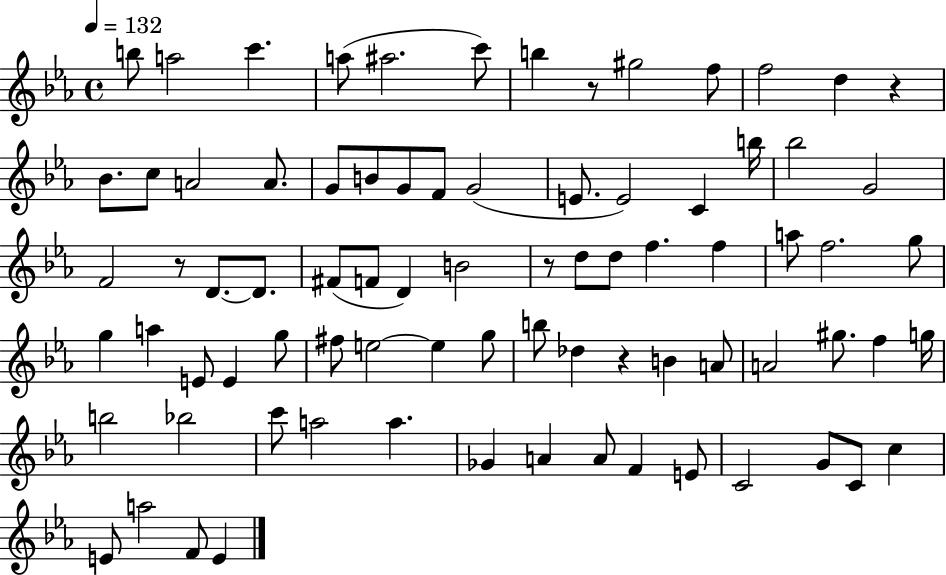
{
  \clef treble
  \time 4/4
  \defaultTimeSignature
  \key ees \major
  \tempo 4 = 132
  b''8 a''2 c'''4. | a''8( ais''2. c'''8) | b''4 r8 gis''2 f''8 | f''2 d''4 r4 | \break bes'8. c''8 a'2 a'8. | g'8 b'8 g'8 f'8 g'2( | e'8. e'2) c'4 b''16 | bes''2 g'2 | \break f'2 r8 d'8.~ d'8. | fis'8( f'8 d'4) b'2 | r8 d''8 d''8 f''4. f''4 | a''8 f''2. g''8 | \break g''4 a''4 e'8 e'4 g''8 | fis''8 e''2~ e''4 g''8 | b''8 des''4 r4 b'4 a'8 | a'2 gis''8. f''4 g''16 | \break b''2 bes''2 | c'''8 a''2 a''4. | ges'4 a'4 a'8 f'4 e'8 | c'2 g'8 c'8 c''4 | \break e'8 a''2 f'8 e'4 | \bar "|."
}